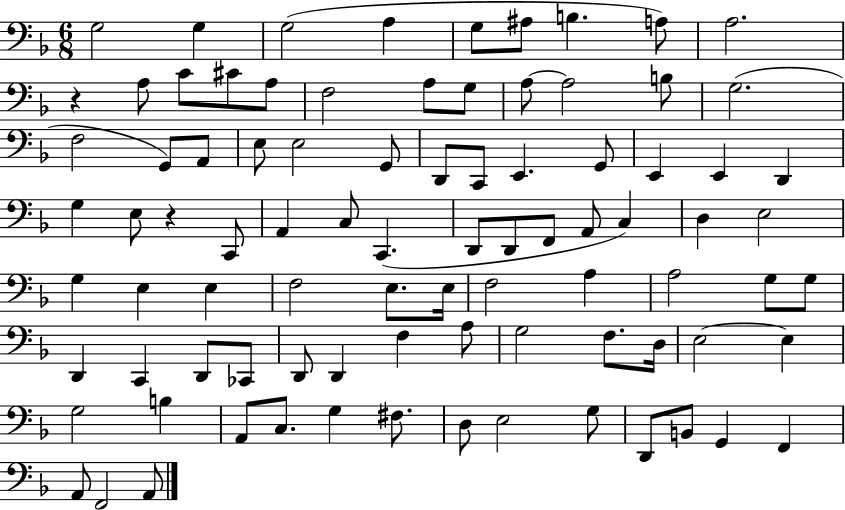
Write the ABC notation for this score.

X:1
T:
M:6/8
L:1/8
K:F clef=bass
G,4 G,2 | (G,4 A,2 | G, ^A, =B,3 =A,) | A,6 |
z2 A, C ^C A, | F,4 A, G, | A,- A,4 =B, | (G,6 |
F,4 G,,) A,, | E, E,4 G,, | D,, C,, E,,3 G,, | E,,2 E,,2 D,,2 |
G,2 E, z2 C,, | A,,2 C, (C,,3 | D,, D,, F,, A,, C,2) | D,2 E,4 |
G,2 E,2 E,2 | F,4 E,3/2 E,/2 | F,4 A,2 | A,4 G, G, |
D,,2 C,,2 D,, _C,, | D,, D,,2 F,2 A, | G,4 F,3/2 D,/2 | E,4- E,2 |
G,4 =B,2 | A,, C,3/2 G,2 ^F,3/2 | D, E,4 G, | D,, =B,, G,,2 F,,2 |
A,, F,,4 A,, |]